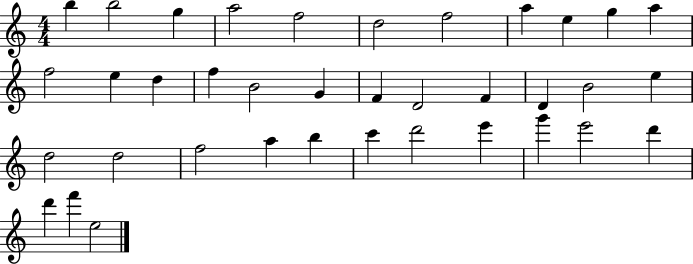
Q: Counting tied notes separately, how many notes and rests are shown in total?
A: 37